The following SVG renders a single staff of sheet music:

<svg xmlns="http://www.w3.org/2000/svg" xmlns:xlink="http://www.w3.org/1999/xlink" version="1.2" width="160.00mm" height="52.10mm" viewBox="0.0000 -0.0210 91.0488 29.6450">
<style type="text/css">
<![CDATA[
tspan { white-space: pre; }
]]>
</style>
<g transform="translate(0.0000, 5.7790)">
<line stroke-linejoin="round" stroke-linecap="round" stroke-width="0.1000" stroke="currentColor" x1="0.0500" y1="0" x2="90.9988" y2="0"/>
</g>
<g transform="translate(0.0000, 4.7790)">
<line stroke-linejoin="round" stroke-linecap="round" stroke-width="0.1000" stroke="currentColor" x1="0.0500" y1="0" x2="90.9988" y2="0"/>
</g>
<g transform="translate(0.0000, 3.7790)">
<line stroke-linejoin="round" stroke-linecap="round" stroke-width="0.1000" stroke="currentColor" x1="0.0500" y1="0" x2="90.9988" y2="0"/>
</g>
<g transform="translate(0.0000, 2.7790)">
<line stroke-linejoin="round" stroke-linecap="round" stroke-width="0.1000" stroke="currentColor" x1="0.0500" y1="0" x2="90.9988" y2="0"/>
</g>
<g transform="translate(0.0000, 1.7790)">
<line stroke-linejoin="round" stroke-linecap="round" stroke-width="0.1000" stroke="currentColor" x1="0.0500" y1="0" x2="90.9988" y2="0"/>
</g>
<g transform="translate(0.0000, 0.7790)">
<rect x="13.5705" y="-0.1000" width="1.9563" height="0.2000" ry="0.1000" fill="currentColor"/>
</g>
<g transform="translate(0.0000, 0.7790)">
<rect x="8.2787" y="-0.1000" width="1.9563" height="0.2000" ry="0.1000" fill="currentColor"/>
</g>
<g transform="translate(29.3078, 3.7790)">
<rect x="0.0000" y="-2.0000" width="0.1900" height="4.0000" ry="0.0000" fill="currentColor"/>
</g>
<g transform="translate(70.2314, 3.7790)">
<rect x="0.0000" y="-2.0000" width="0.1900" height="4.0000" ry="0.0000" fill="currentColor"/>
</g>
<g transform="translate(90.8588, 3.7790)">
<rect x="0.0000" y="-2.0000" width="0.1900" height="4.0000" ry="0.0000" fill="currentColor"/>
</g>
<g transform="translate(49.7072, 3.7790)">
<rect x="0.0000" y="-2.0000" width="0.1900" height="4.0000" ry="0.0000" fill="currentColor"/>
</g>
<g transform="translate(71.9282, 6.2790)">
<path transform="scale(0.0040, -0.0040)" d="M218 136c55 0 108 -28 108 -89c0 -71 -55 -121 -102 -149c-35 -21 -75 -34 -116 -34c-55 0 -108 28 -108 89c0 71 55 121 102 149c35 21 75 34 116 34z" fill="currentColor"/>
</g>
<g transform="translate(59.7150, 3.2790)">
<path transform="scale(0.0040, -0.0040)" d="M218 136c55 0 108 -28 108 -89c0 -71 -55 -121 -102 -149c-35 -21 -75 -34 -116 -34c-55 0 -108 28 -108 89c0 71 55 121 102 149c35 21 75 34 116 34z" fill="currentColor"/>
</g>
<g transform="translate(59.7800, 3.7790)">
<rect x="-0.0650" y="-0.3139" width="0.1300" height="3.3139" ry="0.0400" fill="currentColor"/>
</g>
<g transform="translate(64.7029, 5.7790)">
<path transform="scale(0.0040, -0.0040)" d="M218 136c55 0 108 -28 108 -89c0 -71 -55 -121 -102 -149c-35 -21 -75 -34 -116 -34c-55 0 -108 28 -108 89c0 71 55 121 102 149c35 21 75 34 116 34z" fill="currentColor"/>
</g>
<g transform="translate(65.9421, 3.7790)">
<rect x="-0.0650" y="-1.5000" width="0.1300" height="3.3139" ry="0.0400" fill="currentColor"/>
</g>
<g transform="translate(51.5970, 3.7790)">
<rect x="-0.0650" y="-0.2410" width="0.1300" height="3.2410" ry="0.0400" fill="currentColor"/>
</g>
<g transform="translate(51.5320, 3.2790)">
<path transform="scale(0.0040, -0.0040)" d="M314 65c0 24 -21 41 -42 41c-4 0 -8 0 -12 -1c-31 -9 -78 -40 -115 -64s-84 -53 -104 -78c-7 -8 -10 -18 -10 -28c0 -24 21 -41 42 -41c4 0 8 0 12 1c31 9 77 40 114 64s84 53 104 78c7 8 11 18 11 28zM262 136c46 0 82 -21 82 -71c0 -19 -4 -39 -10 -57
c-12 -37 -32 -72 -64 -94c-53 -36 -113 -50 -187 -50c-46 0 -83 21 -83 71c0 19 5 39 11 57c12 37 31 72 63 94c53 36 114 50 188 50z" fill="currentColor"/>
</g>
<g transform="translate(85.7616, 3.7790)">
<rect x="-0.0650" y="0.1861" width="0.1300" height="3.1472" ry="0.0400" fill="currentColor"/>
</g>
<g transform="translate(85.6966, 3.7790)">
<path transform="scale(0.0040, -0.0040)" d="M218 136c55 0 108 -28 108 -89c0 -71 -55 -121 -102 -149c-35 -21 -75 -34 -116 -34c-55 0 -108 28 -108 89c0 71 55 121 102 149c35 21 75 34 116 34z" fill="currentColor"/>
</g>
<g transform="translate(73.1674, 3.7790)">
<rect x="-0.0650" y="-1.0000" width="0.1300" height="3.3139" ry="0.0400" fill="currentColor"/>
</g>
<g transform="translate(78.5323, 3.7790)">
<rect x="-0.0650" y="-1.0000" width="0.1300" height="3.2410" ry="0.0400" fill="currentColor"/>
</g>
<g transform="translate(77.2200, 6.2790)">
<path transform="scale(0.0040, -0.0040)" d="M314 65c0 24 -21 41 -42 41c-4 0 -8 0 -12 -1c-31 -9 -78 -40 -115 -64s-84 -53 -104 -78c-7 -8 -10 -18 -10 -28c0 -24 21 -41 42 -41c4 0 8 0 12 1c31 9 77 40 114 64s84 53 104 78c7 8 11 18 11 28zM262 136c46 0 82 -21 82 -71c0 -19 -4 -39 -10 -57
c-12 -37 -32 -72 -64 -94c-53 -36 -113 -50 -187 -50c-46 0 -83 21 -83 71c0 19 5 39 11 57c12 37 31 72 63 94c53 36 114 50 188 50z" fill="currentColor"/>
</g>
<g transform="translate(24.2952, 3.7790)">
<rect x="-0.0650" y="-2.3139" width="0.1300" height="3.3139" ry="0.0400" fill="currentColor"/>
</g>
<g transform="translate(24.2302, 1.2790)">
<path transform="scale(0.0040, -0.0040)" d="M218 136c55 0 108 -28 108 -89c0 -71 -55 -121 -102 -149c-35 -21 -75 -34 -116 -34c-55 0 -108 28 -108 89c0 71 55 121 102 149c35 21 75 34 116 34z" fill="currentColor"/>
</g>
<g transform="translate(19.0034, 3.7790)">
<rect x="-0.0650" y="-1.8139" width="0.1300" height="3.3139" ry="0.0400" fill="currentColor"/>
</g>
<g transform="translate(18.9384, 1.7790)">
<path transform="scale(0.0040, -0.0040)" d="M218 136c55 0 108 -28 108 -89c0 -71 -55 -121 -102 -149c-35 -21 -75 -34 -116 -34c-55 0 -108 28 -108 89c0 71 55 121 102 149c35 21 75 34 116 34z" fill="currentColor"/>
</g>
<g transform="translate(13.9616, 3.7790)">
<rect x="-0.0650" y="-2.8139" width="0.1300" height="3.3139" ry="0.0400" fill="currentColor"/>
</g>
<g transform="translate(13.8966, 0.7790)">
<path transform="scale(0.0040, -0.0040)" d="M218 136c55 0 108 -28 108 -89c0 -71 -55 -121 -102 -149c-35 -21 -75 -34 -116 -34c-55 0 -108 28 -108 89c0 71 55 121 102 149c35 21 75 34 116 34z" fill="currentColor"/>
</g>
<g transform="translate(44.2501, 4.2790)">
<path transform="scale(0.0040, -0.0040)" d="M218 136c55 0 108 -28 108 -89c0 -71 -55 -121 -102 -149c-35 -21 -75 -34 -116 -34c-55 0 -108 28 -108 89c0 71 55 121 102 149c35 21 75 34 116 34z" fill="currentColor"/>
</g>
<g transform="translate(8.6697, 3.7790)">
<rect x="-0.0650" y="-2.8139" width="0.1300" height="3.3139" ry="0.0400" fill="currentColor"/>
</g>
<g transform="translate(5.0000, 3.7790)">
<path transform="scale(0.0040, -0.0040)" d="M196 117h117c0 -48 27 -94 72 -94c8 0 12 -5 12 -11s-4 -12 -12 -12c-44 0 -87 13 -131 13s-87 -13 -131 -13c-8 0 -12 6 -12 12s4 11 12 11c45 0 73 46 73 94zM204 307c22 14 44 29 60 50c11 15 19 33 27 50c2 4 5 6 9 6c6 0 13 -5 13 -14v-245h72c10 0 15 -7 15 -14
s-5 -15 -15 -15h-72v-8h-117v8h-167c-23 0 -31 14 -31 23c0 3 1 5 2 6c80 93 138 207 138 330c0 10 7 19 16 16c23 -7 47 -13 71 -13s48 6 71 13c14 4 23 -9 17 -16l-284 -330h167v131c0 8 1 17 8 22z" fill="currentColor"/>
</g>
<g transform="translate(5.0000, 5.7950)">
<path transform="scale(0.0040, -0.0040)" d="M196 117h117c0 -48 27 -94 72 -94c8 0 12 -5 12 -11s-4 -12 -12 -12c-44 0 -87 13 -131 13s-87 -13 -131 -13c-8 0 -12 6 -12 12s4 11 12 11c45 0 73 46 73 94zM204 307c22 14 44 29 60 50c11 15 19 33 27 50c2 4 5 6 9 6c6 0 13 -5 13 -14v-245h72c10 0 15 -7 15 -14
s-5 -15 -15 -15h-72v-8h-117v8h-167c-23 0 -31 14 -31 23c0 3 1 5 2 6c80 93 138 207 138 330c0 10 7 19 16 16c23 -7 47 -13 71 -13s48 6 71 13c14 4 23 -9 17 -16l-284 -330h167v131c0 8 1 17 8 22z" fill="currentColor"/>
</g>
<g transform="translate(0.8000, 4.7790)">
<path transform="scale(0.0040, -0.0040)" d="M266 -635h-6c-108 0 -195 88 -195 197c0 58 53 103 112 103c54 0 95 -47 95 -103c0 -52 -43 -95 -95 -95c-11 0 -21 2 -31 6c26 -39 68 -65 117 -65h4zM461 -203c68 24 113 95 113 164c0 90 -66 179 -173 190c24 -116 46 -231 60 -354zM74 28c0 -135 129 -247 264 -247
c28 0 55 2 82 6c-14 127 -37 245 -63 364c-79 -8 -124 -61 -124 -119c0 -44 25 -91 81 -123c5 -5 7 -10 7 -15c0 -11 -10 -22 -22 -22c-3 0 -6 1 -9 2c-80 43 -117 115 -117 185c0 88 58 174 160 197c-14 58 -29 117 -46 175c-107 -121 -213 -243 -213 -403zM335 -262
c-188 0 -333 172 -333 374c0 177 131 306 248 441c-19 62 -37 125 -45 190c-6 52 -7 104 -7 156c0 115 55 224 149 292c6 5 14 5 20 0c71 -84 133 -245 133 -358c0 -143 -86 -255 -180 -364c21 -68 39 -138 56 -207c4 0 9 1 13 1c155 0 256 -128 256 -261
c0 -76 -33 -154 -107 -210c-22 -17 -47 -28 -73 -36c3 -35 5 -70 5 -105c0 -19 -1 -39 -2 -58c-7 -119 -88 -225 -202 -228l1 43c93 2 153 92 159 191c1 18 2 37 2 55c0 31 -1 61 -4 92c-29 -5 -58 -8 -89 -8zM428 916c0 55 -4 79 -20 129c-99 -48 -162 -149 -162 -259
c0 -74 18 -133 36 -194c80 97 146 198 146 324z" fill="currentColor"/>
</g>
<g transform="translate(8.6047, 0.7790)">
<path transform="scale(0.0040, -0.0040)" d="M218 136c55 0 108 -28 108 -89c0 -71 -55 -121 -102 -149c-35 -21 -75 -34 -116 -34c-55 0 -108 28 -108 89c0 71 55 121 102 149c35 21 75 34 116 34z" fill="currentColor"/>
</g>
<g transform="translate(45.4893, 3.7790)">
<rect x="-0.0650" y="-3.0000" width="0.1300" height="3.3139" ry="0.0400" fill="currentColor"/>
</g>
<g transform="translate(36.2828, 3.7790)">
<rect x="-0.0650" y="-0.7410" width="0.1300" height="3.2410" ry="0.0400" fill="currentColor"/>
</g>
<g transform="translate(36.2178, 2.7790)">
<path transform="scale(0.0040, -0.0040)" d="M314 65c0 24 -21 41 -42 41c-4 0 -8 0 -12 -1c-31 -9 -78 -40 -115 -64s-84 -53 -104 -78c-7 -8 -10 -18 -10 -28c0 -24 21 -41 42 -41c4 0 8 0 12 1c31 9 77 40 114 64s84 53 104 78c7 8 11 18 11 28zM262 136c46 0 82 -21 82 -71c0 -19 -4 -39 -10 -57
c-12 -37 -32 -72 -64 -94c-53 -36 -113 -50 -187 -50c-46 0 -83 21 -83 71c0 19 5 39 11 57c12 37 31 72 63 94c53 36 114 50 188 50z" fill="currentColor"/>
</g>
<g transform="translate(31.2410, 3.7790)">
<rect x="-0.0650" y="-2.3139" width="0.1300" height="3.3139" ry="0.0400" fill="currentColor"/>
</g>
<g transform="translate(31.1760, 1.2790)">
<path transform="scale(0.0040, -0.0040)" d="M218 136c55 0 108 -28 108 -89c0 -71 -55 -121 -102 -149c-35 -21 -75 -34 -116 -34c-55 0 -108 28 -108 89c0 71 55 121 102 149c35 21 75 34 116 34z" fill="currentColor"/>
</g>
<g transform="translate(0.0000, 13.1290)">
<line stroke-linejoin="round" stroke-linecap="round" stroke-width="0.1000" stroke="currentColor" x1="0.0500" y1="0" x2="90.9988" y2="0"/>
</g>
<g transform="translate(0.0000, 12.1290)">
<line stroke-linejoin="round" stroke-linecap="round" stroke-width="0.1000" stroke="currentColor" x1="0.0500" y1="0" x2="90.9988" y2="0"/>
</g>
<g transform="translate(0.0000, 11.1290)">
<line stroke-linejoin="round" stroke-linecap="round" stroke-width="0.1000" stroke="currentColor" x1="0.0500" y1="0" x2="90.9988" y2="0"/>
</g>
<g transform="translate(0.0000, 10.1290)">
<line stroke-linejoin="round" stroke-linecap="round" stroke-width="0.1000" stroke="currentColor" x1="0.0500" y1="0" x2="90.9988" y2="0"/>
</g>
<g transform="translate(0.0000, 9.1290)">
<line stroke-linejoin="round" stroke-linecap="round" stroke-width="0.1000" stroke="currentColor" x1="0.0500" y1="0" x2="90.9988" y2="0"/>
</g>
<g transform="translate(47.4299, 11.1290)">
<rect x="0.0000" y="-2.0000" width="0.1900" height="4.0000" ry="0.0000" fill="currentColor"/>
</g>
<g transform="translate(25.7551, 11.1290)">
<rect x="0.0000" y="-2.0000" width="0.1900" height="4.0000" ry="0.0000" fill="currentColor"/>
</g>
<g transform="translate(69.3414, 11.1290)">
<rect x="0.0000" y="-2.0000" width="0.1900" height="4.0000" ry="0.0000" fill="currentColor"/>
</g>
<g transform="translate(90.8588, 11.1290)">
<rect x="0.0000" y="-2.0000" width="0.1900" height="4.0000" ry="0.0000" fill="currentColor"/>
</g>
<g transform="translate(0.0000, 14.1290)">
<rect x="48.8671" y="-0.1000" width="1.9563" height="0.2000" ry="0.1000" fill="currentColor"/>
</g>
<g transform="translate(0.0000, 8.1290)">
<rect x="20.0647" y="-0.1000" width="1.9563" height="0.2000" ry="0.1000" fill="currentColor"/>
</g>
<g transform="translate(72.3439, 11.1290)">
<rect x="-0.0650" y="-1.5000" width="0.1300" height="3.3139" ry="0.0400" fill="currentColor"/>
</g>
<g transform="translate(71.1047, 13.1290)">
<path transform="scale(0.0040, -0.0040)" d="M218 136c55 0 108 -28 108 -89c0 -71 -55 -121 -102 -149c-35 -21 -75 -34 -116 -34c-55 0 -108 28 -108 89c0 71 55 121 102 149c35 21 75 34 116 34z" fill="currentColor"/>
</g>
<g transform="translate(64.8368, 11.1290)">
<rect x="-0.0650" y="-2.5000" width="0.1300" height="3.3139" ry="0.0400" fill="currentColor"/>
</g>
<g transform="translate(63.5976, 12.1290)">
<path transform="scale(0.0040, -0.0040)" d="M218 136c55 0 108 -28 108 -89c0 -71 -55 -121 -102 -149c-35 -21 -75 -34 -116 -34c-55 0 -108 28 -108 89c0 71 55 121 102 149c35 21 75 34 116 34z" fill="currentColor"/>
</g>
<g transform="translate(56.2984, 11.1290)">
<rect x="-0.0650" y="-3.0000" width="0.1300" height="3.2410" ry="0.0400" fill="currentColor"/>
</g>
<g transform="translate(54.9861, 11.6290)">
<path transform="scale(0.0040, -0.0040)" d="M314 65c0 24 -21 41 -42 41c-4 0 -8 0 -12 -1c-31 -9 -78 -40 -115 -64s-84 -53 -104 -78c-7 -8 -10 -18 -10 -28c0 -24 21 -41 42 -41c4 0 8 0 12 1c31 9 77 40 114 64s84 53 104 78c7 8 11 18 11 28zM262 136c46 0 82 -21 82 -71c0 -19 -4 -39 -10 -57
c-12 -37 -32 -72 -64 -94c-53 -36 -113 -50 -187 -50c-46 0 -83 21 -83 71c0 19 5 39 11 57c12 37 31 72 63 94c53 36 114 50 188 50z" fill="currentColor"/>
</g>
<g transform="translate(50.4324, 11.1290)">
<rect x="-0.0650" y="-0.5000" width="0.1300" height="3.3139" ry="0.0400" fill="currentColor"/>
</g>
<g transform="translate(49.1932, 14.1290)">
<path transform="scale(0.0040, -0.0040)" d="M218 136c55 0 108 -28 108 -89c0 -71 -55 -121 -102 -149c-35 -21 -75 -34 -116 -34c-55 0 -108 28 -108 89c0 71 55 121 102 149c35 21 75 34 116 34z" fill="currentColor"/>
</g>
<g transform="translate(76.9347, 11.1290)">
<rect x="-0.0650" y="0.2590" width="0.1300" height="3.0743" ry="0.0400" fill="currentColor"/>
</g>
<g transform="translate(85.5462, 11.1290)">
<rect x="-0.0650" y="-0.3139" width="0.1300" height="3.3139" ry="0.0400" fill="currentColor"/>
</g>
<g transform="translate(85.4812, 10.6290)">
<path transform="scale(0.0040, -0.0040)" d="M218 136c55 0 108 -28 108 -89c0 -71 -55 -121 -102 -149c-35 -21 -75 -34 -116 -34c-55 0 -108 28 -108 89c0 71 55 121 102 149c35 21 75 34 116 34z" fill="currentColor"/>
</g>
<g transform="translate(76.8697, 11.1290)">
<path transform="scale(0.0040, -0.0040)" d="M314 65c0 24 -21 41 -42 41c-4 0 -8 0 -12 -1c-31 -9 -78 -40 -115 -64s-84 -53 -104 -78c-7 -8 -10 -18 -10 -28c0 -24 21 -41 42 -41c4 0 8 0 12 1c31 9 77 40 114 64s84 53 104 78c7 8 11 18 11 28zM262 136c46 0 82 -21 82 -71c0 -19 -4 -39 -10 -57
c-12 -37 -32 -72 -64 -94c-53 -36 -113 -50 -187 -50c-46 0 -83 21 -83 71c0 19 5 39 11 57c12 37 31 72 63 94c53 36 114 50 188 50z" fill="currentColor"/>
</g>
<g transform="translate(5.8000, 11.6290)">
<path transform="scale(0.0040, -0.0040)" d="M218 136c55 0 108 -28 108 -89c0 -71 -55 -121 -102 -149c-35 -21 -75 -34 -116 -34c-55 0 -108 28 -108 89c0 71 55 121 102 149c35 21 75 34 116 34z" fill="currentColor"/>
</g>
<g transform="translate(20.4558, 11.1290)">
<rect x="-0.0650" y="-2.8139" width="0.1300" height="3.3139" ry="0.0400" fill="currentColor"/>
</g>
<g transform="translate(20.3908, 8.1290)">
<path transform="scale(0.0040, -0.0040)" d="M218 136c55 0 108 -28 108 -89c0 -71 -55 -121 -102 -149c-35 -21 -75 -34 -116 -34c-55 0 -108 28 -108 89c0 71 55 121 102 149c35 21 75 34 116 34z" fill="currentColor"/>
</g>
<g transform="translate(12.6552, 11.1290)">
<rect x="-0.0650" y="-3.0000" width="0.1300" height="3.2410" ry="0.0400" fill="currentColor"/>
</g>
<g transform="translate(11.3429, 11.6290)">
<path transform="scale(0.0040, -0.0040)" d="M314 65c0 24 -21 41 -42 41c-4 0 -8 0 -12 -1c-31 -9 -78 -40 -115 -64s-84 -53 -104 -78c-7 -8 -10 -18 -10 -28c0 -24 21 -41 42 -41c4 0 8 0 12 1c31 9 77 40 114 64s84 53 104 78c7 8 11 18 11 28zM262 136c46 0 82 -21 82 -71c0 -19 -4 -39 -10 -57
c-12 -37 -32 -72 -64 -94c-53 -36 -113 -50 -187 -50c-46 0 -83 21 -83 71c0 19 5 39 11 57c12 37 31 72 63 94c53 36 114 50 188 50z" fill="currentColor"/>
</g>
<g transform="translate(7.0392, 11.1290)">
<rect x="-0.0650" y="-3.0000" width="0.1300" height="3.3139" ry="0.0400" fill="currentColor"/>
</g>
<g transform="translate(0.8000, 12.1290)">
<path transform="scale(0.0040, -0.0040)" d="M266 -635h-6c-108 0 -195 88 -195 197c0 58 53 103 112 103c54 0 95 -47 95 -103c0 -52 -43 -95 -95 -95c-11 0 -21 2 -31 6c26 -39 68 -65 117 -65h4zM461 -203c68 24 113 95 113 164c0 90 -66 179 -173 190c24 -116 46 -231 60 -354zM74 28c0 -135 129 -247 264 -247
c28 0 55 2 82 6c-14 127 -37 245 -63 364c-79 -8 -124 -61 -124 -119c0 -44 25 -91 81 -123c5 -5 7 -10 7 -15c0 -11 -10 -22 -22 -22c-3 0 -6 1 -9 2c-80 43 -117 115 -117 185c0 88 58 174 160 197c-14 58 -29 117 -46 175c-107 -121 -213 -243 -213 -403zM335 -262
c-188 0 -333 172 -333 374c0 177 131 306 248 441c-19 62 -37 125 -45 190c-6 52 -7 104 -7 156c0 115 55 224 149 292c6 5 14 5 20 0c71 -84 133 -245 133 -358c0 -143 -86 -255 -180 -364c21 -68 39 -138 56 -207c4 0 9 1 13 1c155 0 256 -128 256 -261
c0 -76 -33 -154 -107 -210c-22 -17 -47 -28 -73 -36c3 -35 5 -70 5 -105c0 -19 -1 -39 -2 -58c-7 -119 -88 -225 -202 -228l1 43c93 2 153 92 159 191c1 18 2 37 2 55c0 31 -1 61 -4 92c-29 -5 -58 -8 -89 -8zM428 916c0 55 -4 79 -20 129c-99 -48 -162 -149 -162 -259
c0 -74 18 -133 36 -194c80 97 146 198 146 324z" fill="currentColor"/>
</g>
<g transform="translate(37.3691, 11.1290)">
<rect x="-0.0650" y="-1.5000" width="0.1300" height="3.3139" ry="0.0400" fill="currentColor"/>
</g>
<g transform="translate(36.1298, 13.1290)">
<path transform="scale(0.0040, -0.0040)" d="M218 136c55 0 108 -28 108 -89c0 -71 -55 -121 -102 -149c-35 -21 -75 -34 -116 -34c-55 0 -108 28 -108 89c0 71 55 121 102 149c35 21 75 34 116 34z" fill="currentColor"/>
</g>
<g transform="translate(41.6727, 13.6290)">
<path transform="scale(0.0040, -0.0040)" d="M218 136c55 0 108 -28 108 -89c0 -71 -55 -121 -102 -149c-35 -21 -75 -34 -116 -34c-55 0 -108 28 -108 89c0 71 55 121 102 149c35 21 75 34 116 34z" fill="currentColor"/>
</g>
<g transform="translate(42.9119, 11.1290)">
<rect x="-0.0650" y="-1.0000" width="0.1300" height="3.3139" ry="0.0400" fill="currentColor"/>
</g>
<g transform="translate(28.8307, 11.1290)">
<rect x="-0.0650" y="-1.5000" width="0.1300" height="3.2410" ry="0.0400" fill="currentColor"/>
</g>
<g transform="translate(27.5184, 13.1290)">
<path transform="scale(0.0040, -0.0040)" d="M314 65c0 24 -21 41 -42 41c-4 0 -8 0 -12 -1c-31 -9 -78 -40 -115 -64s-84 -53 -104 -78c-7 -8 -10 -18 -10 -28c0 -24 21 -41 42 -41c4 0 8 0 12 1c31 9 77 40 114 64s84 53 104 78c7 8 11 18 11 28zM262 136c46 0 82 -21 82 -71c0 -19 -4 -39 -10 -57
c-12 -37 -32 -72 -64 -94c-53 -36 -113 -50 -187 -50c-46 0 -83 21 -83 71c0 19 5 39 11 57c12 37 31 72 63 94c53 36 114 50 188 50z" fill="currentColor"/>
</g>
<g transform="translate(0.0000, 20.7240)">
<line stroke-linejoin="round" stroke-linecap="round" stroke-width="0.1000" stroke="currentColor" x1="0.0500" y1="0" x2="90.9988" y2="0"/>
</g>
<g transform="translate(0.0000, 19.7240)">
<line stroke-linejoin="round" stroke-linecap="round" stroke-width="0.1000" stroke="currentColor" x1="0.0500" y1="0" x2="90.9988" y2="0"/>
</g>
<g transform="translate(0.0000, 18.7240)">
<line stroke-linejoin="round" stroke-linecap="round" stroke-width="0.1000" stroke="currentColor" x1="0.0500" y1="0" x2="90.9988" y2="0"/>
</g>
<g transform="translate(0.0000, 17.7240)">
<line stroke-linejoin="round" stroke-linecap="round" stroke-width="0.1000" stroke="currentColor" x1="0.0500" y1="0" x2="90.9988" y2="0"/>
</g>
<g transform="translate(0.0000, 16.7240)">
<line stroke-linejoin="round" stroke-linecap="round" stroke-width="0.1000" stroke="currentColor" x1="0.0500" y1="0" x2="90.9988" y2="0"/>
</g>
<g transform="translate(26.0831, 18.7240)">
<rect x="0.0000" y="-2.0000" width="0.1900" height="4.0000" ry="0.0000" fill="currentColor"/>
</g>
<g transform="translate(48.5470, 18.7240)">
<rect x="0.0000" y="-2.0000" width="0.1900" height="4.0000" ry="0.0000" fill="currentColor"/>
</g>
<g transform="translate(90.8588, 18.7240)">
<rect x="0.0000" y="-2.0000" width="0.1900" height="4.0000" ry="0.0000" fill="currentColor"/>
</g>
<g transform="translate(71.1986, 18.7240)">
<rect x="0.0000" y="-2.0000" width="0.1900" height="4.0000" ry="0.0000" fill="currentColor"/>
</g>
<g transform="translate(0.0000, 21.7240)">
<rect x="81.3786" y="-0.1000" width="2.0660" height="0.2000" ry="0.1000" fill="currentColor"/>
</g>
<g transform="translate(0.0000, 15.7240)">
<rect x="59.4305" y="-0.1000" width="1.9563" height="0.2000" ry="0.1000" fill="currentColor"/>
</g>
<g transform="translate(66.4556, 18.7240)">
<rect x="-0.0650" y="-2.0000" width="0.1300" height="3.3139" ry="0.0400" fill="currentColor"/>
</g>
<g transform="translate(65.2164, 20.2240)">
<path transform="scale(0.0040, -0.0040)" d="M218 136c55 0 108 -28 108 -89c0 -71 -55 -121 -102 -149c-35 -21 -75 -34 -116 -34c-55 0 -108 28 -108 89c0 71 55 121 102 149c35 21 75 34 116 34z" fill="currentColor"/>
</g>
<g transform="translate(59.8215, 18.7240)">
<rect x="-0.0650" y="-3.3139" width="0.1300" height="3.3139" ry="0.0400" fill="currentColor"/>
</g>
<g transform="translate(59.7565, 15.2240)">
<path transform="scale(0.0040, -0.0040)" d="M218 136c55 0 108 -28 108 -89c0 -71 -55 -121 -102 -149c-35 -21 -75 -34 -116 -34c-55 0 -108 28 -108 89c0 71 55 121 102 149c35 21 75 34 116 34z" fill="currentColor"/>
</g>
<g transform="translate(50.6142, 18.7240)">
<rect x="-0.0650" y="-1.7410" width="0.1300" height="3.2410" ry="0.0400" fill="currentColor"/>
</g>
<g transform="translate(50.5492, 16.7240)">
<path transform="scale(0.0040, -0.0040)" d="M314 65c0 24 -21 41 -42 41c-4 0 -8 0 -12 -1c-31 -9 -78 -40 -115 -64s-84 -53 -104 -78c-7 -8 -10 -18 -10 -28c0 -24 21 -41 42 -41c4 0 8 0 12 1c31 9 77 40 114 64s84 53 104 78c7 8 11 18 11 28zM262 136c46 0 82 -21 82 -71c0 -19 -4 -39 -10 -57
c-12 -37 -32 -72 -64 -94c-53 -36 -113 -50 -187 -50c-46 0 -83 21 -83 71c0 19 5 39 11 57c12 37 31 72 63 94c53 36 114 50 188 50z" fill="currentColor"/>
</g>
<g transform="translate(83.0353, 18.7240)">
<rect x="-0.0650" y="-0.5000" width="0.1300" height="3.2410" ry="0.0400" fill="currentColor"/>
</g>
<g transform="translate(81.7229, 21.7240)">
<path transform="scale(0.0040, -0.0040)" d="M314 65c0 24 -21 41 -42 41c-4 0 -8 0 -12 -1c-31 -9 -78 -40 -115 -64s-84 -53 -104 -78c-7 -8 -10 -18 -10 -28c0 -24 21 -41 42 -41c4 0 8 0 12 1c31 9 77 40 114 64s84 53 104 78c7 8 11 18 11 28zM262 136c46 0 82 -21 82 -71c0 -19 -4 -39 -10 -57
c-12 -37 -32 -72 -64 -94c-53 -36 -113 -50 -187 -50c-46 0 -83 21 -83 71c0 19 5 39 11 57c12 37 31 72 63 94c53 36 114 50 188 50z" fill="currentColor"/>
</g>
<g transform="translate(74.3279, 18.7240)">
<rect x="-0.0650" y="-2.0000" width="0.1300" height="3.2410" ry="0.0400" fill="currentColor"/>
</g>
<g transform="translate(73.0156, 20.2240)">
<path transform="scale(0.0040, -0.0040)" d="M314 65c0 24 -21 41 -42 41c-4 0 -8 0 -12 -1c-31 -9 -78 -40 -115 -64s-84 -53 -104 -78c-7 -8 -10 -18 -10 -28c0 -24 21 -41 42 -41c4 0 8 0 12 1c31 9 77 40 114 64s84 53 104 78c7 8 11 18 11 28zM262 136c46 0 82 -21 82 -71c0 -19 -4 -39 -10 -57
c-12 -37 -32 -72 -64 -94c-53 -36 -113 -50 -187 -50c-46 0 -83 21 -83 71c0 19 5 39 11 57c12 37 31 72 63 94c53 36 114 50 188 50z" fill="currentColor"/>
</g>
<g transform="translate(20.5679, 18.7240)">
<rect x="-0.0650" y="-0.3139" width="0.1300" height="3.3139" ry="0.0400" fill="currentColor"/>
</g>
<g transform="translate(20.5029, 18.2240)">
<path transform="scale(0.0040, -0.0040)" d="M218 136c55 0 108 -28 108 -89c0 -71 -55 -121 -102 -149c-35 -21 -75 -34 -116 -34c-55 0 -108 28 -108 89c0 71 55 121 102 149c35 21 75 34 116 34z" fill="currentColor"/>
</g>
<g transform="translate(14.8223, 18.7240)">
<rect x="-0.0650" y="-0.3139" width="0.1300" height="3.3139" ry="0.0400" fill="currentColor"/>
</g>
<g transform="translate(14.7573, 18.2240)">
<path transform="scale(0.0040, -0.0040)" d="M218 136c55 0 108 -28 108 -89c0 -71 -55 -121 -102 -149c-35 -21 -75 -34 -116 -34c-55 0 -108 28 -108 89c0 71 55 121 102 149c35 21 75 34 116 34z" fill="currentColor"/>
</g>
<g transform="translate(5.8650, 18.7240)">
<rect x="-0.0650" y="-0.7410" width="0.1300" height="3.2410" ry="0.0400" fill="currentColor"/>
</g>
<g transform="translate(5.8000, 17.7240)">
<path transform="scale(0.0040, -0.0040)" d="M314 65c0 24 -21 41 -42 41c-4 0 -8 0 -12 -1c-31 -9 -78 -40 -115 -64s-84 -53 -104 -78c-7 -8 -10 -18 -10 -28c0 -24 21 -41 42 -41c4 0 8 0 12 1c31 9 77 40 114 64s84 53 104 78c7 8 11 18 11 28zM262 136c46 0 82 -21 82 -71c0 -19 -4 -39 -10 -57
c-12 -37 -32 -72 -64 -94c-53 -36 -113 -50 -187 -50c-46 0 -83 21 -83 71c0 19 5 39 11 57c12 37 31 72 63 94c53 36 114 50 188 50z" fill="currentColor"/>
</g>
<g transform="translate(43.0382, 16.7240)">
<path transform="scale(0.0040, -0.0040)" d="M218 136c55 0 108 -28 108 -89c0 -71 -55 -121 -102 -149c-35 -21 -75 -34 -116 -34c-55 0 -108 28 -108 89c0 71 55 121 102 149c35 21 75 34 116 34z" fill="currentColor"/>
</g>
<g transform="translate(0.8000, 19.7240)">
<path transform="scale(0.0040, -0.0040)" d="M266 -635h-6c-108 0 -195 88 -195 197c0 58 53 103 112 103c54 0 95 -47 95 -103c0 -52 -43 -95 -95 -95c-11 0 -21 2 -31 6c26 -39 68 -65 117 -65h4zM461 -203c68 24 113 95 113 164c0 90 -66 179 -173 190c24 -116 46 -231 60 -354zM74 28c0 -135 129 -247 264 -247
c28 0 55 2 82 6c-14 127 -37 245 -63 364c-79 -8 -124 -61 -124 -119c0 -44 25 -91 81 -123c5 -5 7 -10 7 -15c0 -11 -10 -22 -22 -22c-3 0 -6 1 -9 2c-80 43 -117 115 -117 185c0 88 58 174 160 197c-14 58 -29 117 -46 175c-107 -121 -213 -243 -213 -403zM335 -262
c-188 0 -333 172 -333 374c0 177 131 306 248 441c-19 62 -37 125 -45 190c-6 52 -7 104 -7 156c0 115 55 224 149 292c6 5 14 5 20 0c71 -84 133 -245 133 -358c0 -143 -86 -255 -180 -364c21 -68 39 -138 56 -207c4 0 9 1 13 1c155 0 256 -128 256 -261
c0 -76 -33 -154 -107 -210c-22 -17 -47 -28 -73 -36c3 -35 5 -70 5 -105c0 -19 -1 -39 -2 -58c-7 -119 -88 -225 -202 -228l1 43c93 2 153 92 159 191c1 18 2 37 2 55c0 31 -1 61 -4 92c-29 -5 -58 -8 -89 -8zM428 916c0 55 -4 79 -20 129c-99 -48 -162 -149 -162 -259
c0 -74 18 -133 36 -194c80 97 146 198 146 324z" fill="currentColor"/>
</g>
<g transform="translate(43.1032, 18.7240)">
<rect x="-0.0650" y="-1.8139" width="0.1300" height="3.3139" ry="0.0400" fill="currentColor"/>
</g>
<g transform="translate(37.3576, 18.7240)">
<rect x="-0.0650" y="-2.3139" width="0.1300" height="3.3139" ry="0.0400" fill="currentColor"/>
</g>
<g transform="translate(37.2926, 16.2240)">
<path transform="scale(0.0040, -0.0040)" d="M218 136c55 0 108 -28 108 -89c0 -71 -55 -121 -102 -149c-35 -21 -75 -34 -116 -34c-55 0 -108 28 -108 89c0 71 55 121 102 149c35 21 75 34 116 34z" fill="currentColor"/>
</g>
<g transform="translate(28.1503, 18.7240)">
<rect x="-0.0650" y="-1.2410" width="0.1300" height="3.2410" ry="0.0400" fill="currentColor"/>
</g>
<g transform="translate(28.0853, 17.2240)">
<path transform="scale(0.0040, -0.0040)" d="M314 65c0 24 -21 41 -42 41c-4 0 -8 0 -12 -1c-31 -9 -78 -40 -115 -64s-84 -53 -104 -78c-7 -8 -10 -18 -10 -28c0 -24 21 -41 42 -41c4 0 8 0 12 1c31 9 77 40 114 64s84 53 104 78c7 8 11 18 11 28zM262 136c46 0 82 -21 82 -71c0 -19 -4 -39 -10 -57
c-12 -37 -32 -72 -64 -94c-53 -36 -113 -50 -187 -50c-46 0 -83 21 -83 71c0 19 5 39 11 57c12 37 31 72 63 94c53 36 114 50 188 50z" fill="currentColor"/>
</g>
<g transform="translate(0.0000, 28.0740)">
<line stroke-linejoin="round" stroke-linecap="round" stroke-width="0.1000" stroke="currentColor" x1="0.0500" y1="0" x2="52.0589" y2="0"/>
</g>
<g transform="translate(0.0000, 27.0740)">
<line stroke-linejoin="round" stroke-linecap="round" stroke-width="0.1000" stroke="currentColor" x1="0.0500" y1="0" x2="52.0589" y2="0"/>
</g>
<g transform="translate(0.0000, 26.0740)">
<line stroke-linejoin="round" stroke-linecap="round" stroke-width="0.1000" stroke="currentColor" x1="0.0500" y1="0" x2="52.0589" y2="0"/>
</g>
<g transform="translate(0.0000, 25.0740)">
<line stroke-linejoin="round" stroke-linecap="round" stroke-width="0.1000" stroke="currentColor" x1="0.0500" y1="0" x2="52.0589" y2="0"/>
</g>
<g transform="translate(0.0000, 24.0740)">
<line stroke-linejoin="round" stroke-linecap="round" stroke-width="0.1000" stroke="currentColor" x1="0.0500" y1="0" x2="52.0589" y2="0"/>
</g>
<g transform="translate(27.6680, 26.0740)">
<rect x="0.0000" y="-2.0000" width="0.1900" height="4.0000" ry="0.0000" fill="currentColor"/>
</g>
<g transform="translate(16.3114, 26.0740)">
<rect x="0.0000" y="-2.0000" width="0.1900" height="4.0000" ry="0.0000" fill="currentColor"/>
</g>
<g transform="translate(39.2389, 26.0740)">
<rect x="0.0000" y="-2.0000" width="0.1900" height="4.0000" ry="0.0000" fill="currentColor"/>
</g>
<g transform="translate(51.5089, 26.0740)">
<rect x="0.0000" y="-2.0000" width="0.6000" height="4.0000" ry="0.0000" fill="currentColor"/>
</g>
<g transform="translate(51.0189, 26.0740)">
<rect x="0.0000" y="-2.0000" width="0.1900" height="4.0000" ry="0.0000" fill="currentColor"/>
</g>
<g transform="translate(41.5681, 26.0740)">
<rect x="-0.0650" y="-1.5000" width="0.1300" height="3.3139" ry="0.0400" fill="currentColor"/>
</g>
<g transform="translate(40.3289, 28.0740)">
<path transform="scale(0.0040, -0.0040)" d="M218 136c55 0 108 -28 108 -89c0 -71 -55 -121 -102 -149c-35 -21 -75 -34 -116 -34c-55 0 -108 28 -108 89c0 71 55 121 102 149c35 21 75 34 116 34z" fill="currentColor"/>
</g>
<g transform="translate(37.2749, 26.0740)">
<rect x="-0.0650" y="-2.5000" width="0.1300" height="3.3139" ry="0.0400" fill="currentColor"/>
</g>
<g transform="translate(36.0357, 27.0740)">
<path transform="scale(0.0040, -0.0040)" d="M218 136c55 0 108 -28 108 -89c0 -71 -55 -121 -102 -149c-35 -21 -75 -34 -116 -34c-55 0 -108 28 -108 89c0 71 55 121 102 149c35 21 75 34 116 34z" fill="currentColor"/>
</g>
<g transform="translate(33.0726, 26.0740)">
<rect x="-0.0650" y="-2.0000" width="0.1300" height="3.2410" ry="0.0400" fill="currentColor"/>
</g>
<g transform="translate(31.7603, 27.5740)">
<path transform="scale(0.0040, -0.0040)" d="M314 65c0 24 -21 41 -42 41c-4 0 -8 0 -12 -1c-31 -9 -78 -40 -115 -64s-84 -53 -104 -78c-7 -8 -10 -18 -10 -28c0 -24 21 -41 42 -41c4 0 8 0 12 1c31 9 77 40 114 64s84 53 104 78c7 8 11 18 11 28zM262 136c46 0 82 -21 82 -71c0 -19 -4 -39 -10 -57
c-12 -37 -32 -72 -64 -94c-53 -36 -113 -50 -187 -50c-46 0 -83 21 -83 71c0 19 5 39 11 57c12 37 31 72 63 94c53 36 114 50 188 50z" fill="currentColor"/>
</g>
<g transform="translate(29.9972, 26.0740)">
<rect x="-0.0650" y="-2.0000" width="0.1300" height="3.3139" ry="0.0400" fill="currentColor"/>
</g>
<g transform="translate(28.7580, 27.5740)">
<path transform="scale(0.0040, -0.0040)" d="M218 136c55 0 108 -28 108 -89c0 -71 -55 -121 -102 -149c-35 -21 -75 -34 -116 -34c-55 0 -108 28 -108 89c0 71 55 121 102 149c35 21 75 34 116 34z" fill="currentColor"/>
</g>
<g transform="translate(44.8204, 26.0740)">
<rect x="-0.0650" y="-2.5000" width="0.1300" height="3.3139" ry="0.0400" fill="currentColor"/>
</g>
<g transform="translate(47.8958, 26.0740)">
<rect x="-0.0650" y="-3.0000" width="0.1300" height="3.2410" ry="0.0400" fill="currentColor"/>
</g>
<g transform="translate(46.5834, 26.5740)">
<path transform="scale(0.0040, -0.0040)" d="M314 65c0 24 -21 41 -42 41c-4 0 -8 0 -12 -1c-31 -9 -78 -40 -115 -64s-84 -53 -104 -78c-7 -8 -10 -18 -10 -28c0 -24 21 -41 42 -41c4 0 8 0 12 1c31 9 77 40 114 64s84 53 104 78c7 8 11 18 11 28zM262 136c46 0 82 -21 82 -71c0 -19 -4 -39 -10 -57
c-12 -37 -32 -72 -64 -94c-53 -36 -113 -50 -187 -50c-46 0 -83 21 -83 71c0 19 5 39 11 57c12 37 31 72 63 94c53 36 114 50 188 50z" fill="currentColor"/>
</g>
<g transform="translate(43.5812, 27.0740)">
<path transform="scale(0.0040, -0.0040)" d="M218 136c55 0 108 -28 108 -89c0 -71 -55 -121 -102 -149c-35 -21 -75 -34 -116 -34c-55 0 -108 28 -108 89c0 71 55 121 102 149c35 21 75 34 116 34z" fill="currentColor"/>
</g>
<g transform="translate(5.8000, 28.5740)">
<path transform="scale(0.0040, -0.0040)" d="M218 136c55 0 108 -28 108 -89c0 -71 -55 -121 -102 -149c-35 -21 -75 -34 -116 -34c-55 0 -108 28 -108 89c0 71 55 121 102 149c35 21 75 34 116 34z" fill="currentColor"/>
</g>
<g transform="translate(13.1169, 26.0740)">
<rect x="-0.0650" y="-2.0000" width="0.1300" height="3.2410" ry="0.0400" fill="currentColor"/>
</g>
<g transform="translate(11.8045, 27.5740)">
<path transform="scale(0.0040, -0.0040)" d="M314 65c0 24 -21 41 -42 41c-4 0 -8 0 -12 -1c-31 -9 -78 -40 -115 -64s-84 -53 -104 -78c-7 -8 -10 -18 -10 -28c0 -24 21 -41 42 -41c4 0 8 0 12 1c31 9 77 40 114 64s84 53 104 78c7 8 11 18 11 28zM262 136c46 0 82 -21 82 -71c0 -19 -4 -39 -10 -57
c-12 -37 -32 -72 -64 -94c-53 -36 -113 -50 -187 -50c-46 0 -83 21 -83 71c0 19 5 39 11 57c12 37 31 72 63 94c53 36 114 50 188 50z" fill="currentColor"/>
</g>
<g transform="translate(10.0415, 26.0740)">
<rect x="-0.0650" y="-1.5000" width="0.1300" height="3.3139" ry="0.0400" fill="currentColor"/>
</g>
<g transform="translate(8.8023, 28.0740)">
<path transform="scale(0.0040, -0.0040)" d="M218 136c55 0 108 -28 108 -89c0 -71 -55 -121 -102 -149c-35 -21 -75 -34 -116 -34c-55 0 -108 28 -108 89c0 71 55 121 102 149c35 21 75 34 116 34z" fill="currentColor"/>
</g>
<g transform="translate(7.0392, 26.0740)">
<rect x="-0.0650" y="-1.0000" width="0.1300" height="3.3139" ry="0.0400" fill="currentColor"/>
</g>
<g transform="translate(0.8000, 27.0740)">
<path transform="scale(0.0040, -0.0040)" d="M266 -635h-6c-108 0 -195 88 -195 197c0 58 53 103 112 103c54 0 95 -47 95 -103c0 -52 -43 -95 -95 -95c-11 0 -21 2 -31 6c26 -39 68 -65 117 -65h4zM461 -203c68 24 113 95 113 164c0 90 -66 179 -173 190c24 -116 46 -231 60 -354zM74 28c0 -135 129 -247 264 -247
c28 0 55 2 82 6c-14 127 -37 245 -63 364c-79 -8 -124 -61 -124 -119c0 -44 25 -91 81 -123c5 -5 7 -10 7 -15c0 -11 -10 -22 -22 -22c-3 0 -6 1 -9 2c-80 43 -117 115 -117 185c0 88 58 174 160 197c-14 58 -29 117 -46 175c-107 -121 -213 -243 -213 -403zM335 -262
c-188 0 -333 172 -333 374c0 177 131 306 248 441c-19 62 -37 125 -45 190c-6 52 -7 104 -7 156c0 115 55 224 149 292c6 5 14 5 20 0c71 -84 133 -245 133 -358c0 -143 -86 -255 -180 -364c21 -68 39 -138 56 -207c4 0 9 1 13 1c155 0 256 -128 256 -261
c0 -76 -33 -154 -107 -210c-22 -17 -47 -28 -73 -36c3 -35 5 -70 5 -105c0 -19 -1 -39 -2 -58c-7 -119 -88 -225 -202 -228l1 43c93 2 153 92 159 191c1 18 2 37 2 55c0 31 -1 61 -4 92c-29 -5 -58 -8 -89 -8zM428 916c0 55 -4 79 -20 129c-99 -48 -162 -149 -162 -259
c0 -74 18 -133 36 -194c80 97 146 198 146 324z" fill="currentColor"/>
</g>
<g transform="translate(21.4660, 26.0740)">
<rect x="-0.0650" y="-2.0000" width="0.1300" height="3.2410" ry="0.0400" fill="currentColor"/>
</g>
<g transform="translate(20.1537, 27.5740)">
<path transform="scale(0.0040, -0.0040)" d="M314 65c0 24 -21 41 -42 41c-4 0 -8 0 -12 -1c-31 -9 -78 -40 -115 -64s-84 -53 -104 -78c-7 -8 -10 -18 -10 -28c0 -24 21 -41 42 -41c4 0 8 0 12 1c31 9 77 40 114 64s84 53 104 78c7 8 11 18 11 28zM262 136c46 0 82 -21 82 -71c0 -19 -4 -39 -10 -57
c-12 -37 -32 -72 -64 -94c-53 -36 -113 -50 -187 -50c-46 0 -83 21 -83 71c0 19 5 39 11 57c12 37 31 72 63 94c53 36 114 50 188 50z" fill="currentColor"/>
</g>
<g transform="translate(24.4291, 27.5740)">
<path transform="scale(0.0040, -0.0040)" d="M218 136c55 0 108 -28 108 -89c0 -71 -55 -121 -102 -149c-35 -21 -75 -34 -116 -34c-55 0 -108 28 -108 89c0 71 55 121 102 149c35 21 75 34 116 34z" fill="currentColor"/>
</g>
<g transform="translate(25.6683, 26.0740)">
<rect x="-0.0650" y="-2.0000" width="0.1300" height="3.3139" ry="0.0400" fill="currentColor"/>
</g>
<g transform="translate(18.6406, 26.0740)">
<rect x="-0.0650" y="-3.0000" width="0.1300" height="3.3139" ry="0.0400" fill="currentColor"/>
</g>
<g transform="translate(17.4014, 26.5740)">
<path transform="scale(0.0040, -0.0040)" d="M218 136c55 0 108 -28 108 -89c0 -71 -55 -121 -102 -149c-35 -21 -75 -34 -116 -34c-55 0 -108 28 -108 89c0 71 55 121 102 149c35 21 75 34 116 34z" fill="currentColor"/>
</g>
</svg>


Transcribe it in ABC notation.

X:1
T:
M:4/4
L:1/8
K:C
a2 a2 f2 g2 | g2 d4 A2 | c4 c2 E2 | D2 D4 B2 |
A2 A4 a2 | E4 E2 D2 | C2 A4 G2 | E2 B4 c2 |
d4 c2 c2 | e4 g2 f2 | f4 b2 F2 | F4 C4 |
D2 E2 F4 | A2 F4 F2 | F2 F4 G2 | E2 G2 A4 |]